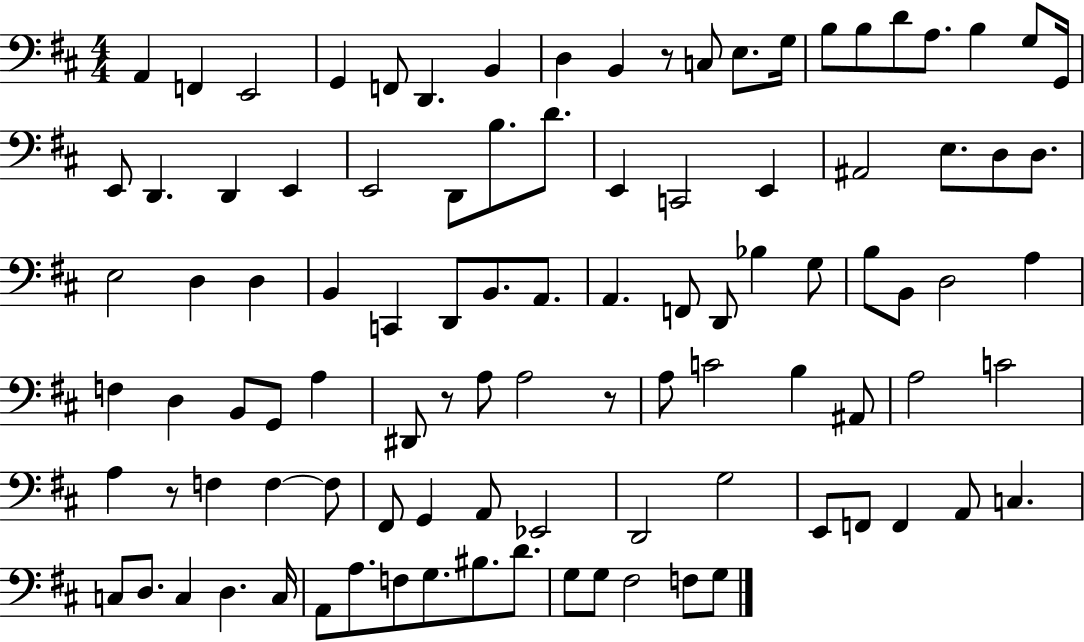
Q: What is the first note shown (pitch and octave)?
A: A2